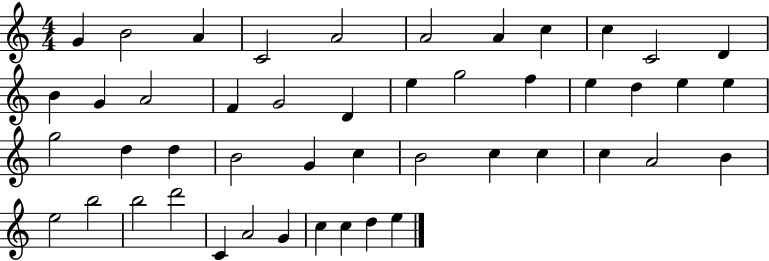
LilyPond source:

{
  \clef treble
  \numericTimeSignature
  \time 4/4
  \key c \major
  g'4 b'2 a'4 | c'2 a'2 | a'2 a'4 c''4 | c''4 c'2 d'4 | \break b'4 g'4 a'2 | f'4 g'2 d'4 | e''4 g''2 f''4 | e''4 d''4 e''4 e''4 | \break g''2 d''4 d''4 | b'2 g'4 c''4 | b'2 c''4 c''4 | c''4 a'2 b'4 | \break e''2 b''2 | b''2 d'''2 | c'4 a'2 g'4 | c''4 c''4 d''4 e''4 | \break \bar "|."
}